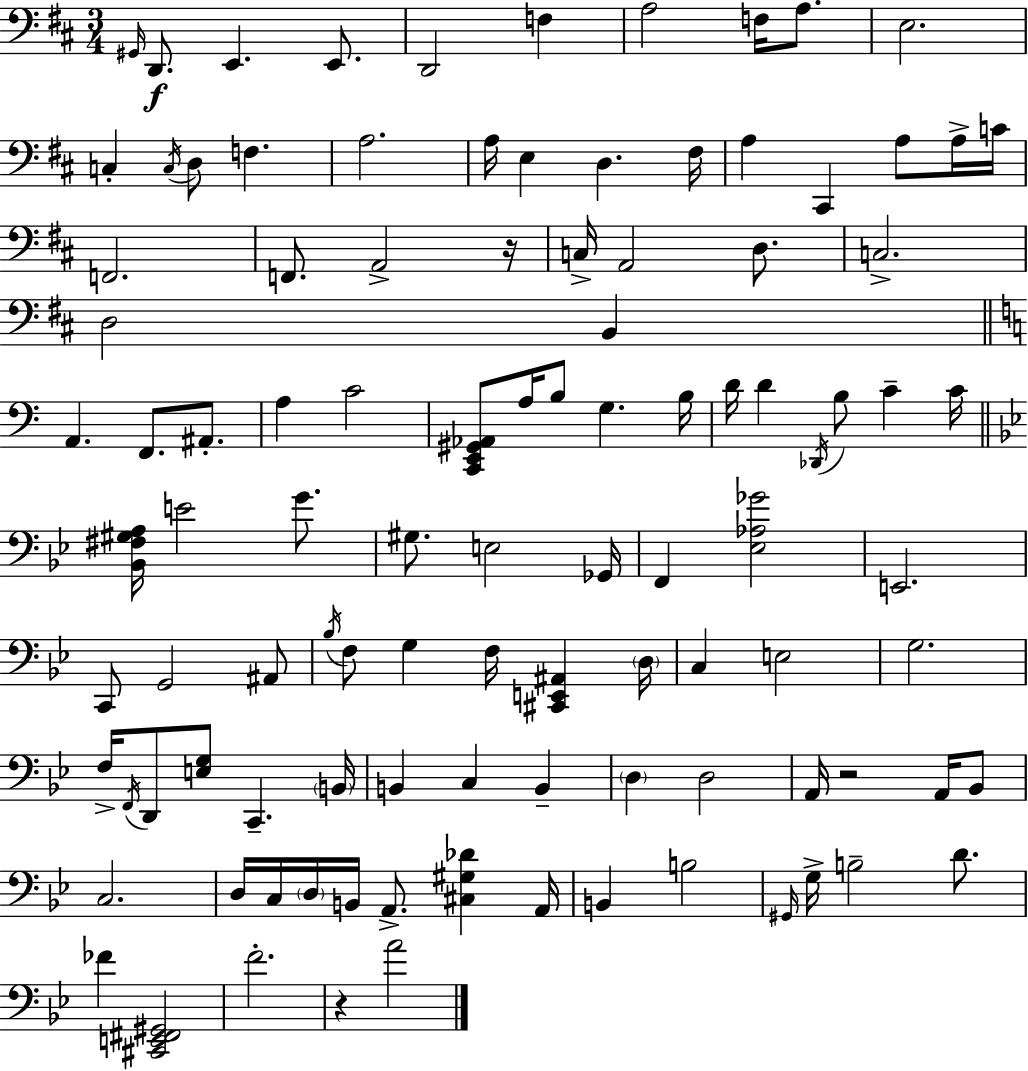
{G#2/s} D2/e. E2/q. E2/e. D2/h F3/q A3/h F3/s A3/e. E3/h. C3/q {C3/s} D3/e F3/q. A3/h. A3/s E3/q D3/q. F#3/s A3/q C#2/q A3/e A3/s C4/s F2/h. F2/e. A2/h R/s C3/s A2/h D3/e. C3/h. D3/h B2/q A2/q. F2/e. A#2/e. A3/q C4/h [C2,E2,G#2,Ab2]/e A3/s B3/e G3/q. B3/s D4/s D4/q {Db2/s} B3/e C4/q C4/s [Bb2,F#3,G#3,A3]/s E4/h G4/e. G#3/e. E3/h Gb2/s F2/q [Eb3,Ab3,Gb4]/h E2/h. C2/e G2/h A#2/e {Bb3/s} F3/e G3/q F3/s [C#2,E2,A#2]/q D3/s C3/q E3/h G3/h. F3/s {F2/s} D2/e [E3,G3]/e C2/q. B2/s B2/q C3/q B2/q D3/q D3/h A2/s R/h A2/s Bb2/e C3/h. D3/s C3/s D3/s B2/s A2/e. [C#3,G#3,Db4]/q A2/s B2/q B3/h {G#2/s} G3/s B3/h D4/e. Fb4/q [C#2,E2,F#2,G#2]/h F4/h. R/q A4/h